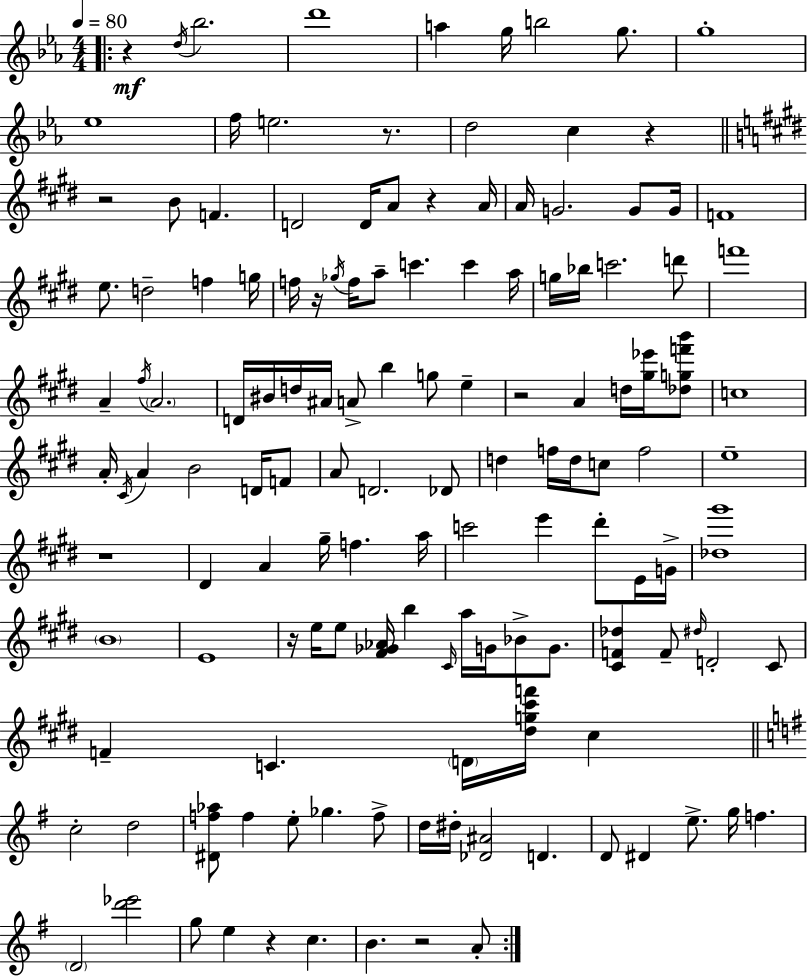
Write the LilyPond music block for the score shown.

{
  \clef treble
  \numericTimeSignature
  \time 4/4
  \key c \minor
  \tempo 4 = 80
  \repeat volta 2 { \bar ".|:" r4\mf \acciaccatura { d''16 } bes''2. | d'''1 | a''4 g''16 b''2 g''8. | g''1-. | \break ees''1 | f''16 e''2. r8. | d''2 c''4 r4 | \bar "||" \break \key e \major r2 b'8 f'4. | d'2 d'16 a'8 r4 a'16 | a'16 g'2. g'8 g'16 | f'1 | \break e''8. d''2-- f''4 g''16 | f''16 r16 \acciaccatura { ges''16 } f''16 a''8-- c'''4. c'''4 a''16 | g''16 bes''16 c'''2. d'''8 | f'''1 | \break a'4-- \acciaccatura { fis''16 } \parenthesize a'2. | d'16 bis'16 d''16 ais'16 a'8-> b''4 g''8 e''4-- | r2 a'4 d''16 <gis'' ees'''>16 <des'' g'' f''' b'''>8 | c''1 | \break a'16-. \acciaccatura { cis'16 } a'4 b'2 d'16 f'8 | a'8 d'2. des'8 | d''4 f''16 d''16 c''8 f''2 | e''1-- | \break r1 | dis'4 a'4 gis''16-- f''4. a''16 | c'''2 e'''4 dis'''8-. e'16 g'16-> | <des'' gis'''>1 | \break \parenthesize b'1 | e'1 | r16 e''16 e''8 <fis' ges' aes'>16 b''4 \grace { cis'16 } a''16 g'16 bes'8-> g'8. | <cis' f' des''>4 f'8-- \grace { dis''16 } d'2-. cis'8 | \break f'4-- c'4. \parenthesize d'16 <dis'' g'' cis''' f'''>16 cis''4 | \bar "||" \break \key g \major c''2-. d''2 | <dis' f'' aes''>8 f''4 e''8-. ges''4. f''8-> | d''16 dis''16-. <des' ais'>2 d'4. | d'8 dis'4 e''8.-> g''16 f''4. | \break \parenthesize d'2 <d''' ees'''>2 | g''8 e''4 r4 c''4. | b'4. r2 a'8-. | }
}